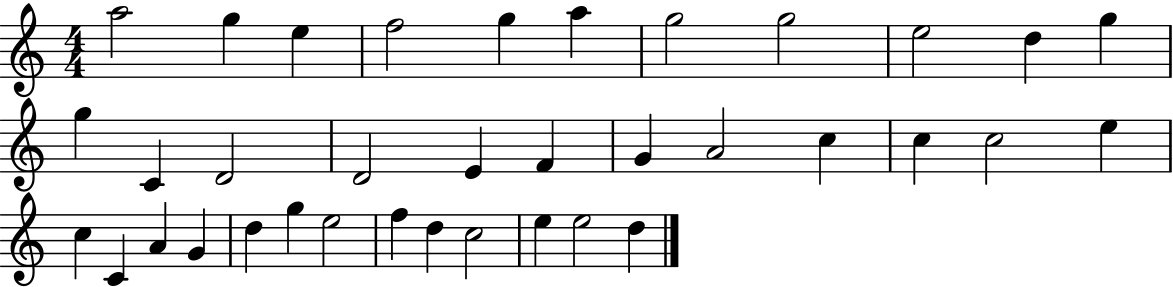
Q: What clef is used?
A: treble